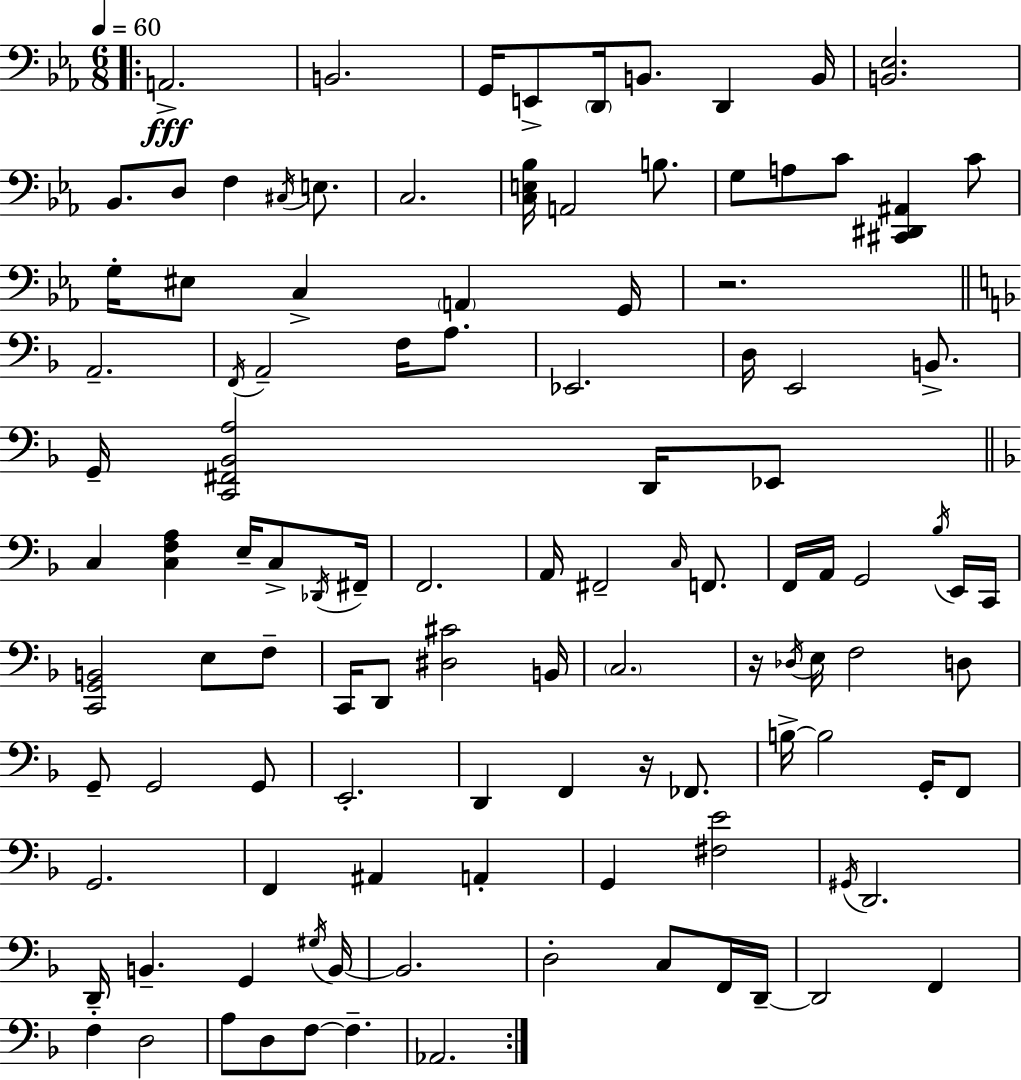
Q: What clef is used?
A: bass